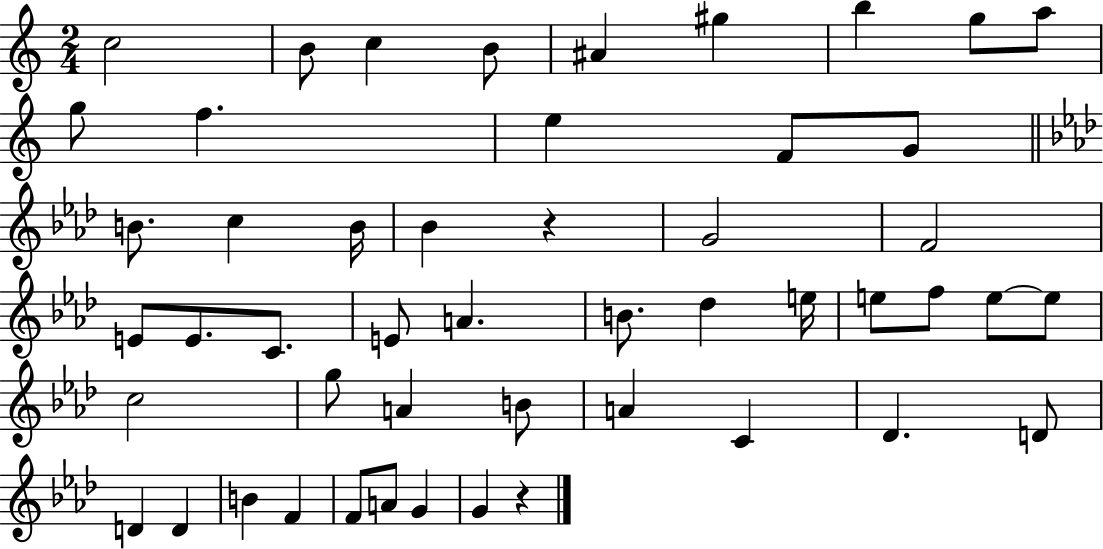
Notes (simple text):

C5/h B4/e C5/q B4/e A#4/q G#5/q B5/q G5/e A5/e G5/e F5/q. E5/q F4/e G4/e B4/e. C5/q B4/s Bb4/q R/q G4/h F4/h E4/e E4/e. C4/e. E4/e A4/q. B4/e. Db5/q E5/s E5/e F5/e E5/e E5/e C5/h G5/e A4/q B4/e A4/q C4/q Db4/q. D4/e D4/q D4/q B4/q F4/q F4/e A4/e G4/q G4/q R/q